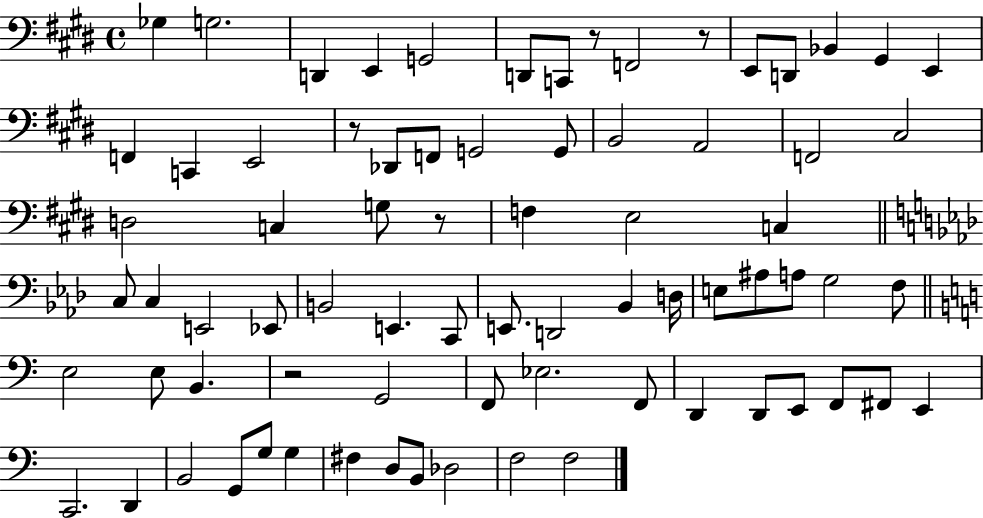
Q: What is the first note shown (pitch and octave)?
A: Gb3